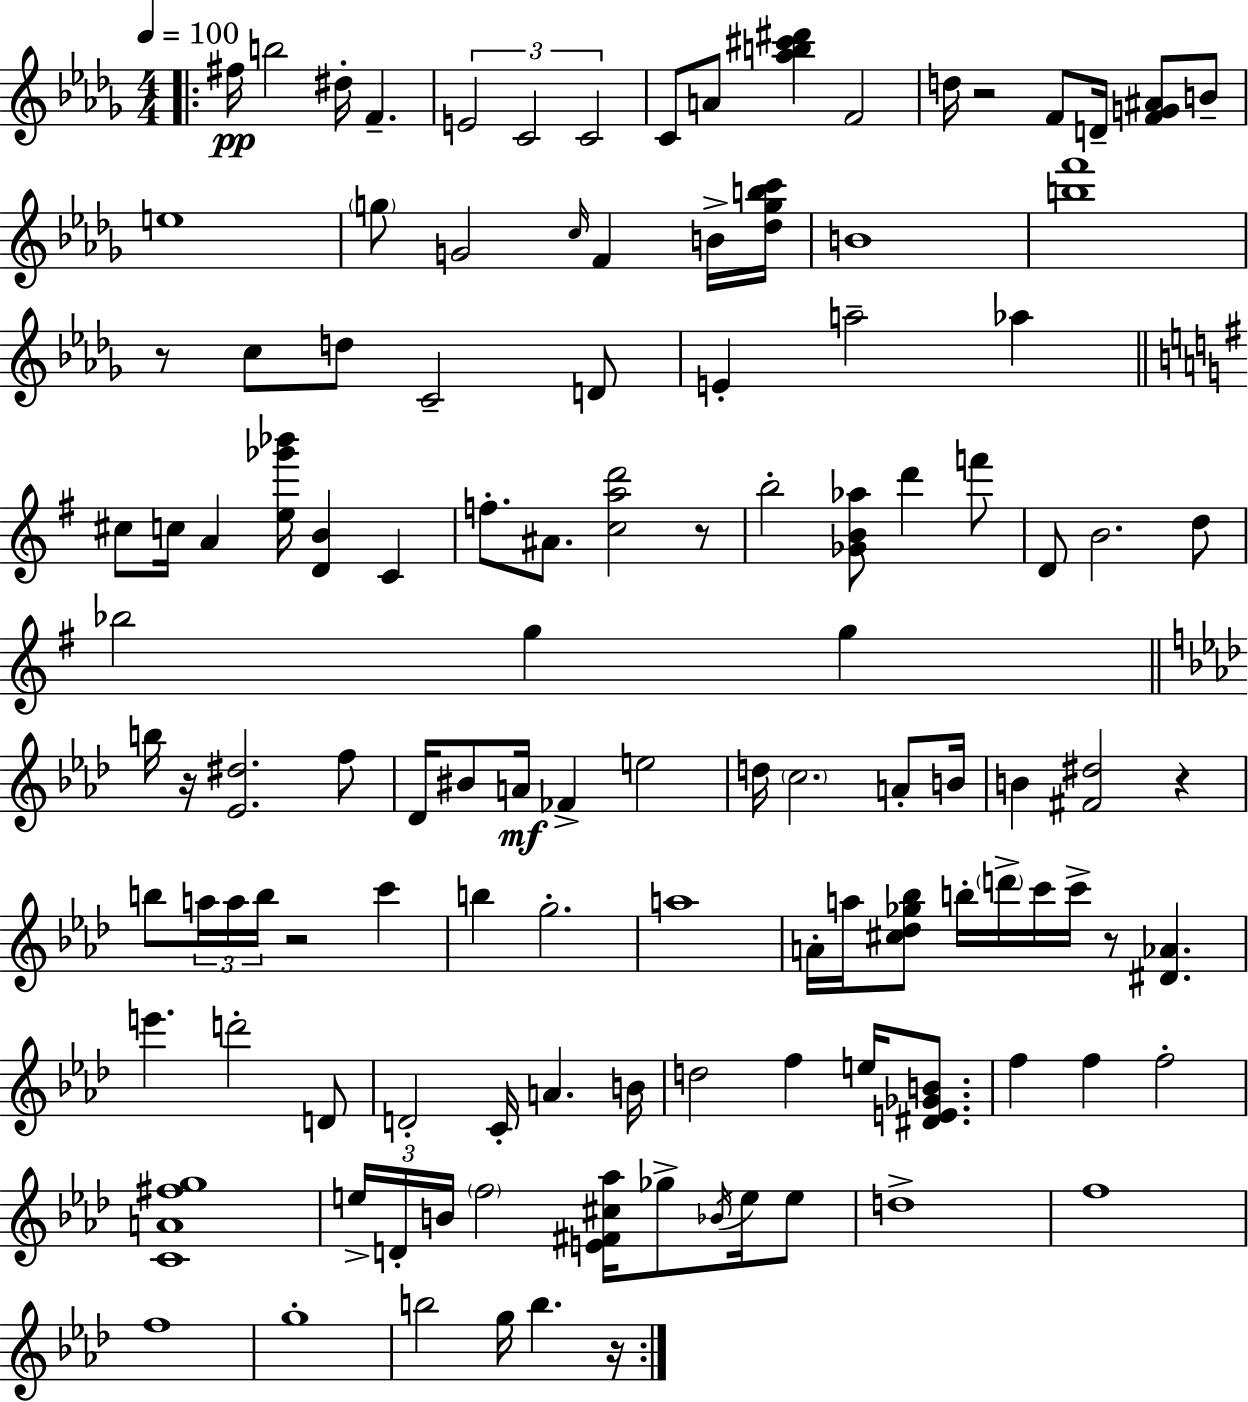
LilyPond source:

{
  \clef treble
  \numericTimeSignature
  \time 4/4
  \key bes \minor
  \tempo 4 = 100
  \repeat volta 2 { \bar ".|:" fis''16\pp b''2 dis''16-. f'4.-- | \tuplet 3/2 { e'2 c'2 c'2 } | c'8 a'8 <aes'' b'' cis''' dis'''>4 f'2 | d''16 r2 f'8 d'16-- <f' g' ais'>8 b'8-- | \break e''1 | \parenthesize g''8 g'2 \grace { c''16 } f'4 b'16-> <des'' g'' b'' c'''>16 | b'1 | <b'' f'''>1 | \break r8 c''8 d''8 c'2-- d'8 | e'4-. a''2-- aes''4 | \bar "||" \break \key g \major cis''8 c''16 a'4 <e'' ges''' bes'''>16 <d' b'>4 c'4 | f''8.-. ais'8. <c'' a'' d'''>2 r8 | b''2-. <ges' b' aes''>8 d'''4 f'''8 | d'8 b'2. d''8 | \break bes''2 g''4 g''4 | \bar "||" \break \key f \minor b''16 r16 <ees' dis''>2. f''8 | des'16 bis'8 a'16\mf fes'4-> e''2 | d''16 \parenthesize c''2. a'8-. b'16 | b'4 <fis' dis''>2 r4 | \break b''8 \tuplet 3/2 { a''16 a''16 b''16 } r2 c'''4 | b''4 g''2.-. | a''1 | a'16-. a''16 <cis'' des'' ges'' bes''>8 b''16-. \parenthesize d'''16-> c'''16 c'''16-> r8 <dis' aes'>4. | \break e'''4. d'''2-. d'8 | d'2-. c'16-. a'4. b'16 | d''2 f''4 e''16 <dis' e' ges' b'>8. | f''4 f''4 f''2-. | \break <c' a' fis'' g''>1 | \tuplet 3/2 { e''16-> d'16-. b'16 } \parenthesize f''2 <e' fis' cis'' aes''>16 ges''8-> \acciaccatura { bes'16 } e''16 e''8 | d''1-> | f''1 | \break f''1 | g''1-. | b''2 g''16 b''4. r16 | }
}